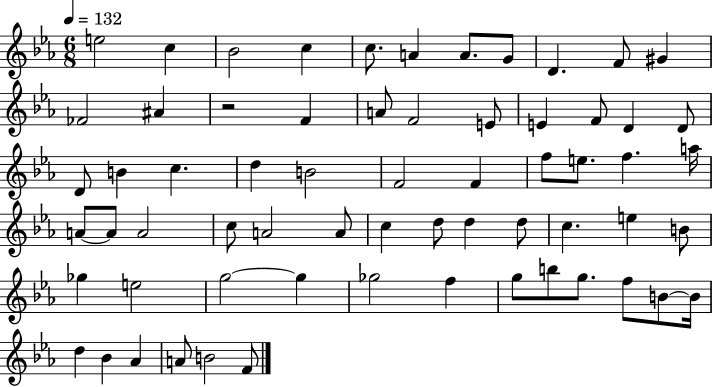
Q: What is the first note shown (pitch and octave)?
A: E5